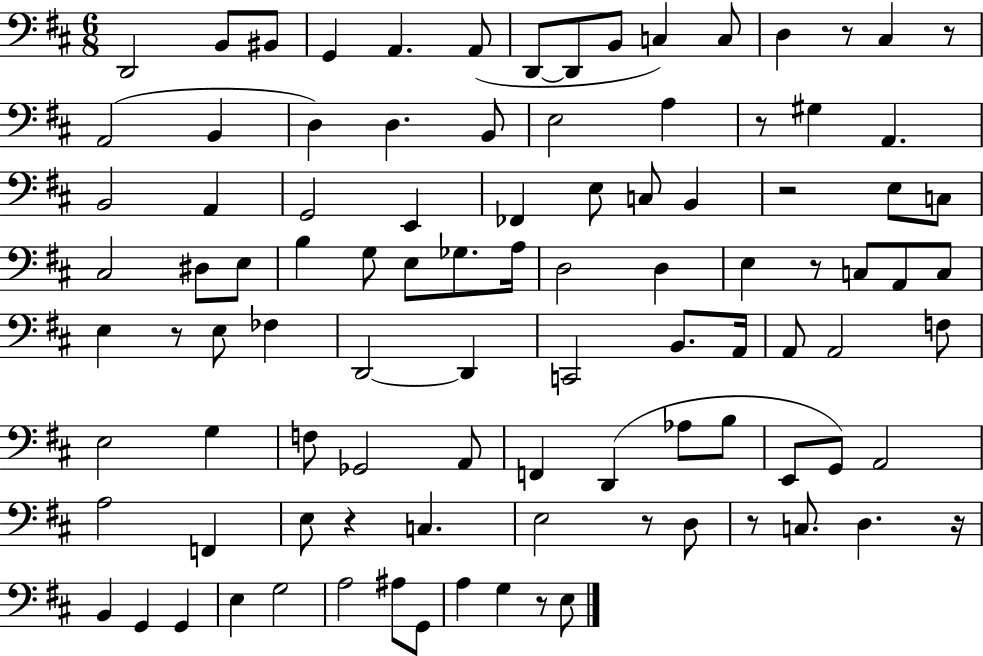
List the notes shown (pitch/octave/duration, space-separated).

D2/h B2/e B#2/e G2/q A2/q. A2/e D2/e D2/e B2/e C3/q C3/e D3/q R/e C#3/q R/e A2/h B2/q D3/q D3/q. B2/e E3/h A3/q R/e G#3/q A2/q. B2/h A2/q G2/h E2/q Fb2/q E3/e C3/e B2/q R/h E3/e C3/e C#3/h D#3/e E3/e B3/q G3/e E3/e Gb3/e. A3/s D3/h D3/q E3/q R/e C3/e A2/e C3/e E3/q R/e E3/e Fb3/q D2/h D2/q C2/h B2/e. A2/s A2/e A2/h F3/e E3/h G3/q F3/e Gb2/h A2/e F2/q D2/q Ab3/e B3/e E2/e G2/e A2/h A3/h F2/q E3/e R/q C3/q. E3/h R/e D3/e R/e C3/e. D3/q. R/s B2/q G2/q G2/q E3/q G3/h A3/h A#3/e G2/e A3/q G3/q R/e E3/e